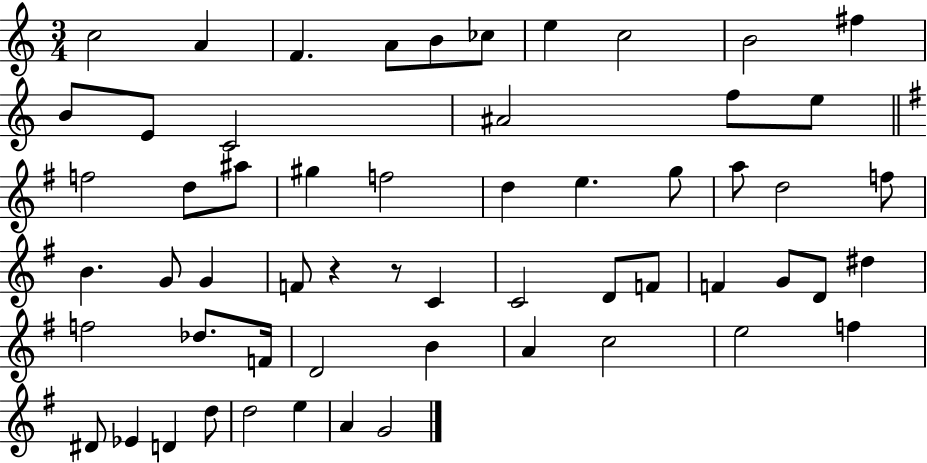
X:1
T:
M:3/4
L:1/8
K:C
c4 A2 | F3 A B _c | e2 c4 | B4 ^f2 |
B E C4 | ^A4 f e ||
K:Em
=f4 d ^a | ^g2 =f4 | d2 e3 g | a d4 =f |
B3 G G2 | =F z2 z C2 | C4 D =F | =F2 G D ^d2 |
=f4 _d3/2 =F/2 | D4 B2 | A2 c4 | e4 =f2 |
^D _E2 =D2 =d | d4 e2 | A2 G4 |]